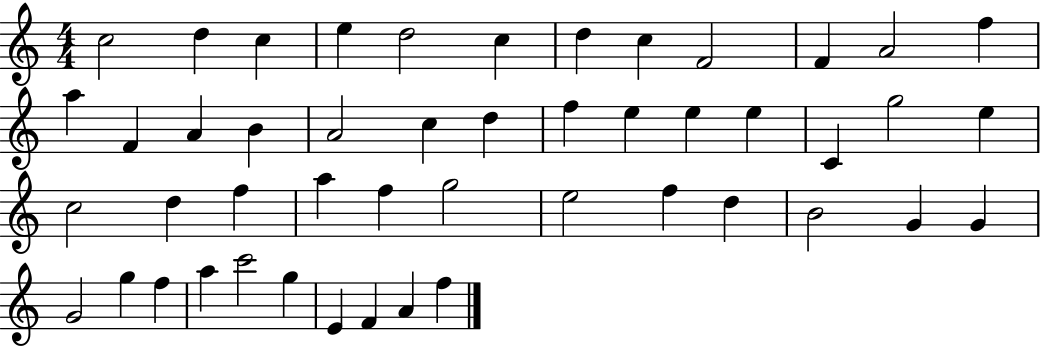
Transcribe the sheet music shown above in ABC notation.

X:1
T:
M:4/4
L:1/8
K:C
c4 d2 c2 | e2 d4 c2 | d2 c2 F4 | F2 A4 f2 |
a2 F2 A2 B2 | A4 c2 d2 | f2 e2 e2 e2 | C2 g4 e2 |
c4 d2 f2 | a2 f2 g4 | e4 f2 d2 | B4 G2 G2 |
G4 g2 f2 | a2 c'4 g2 | E2 F2 A2 f2 |]